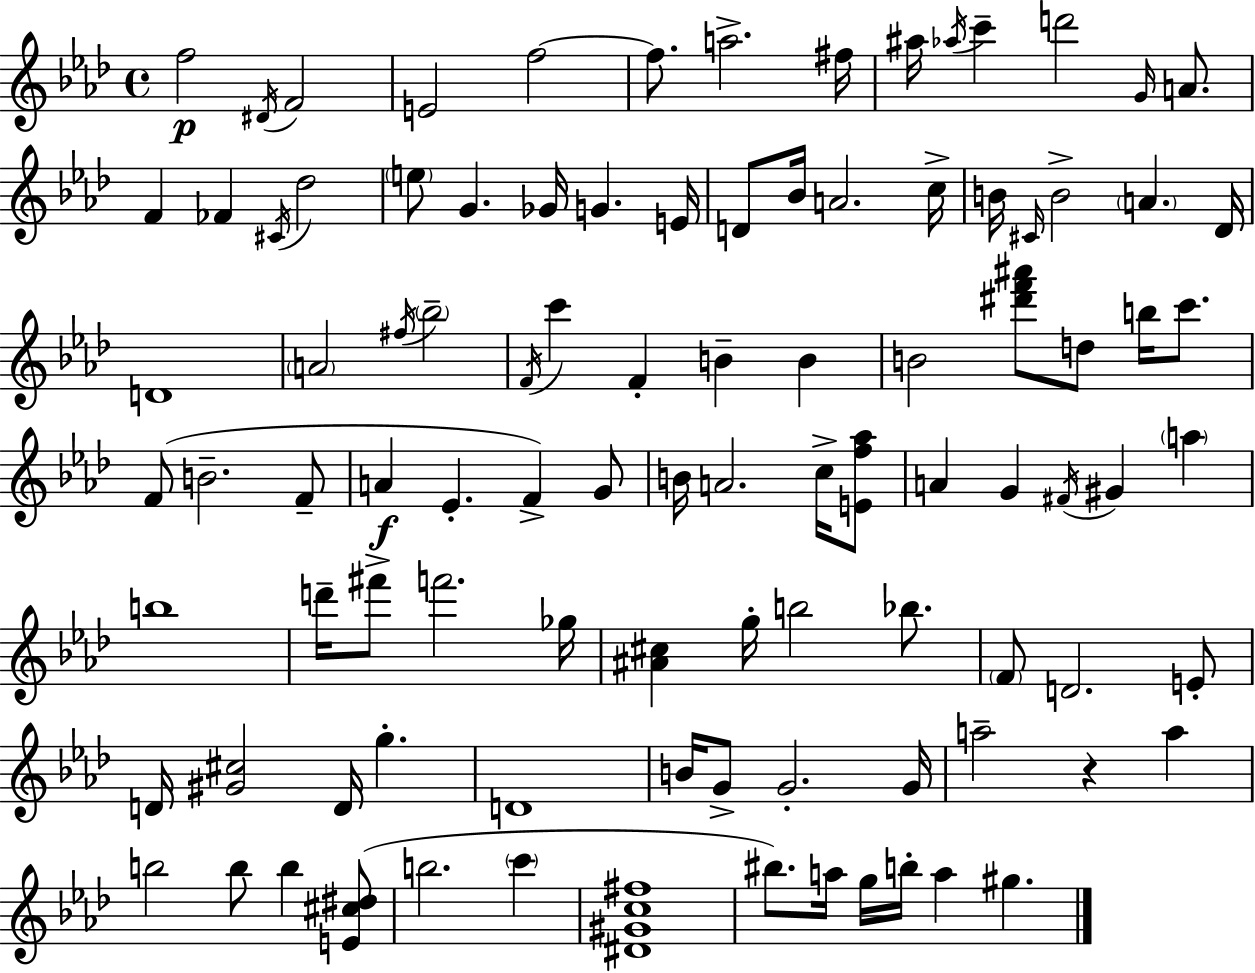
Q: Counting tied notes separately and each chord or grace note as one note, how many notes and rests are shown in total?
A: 99